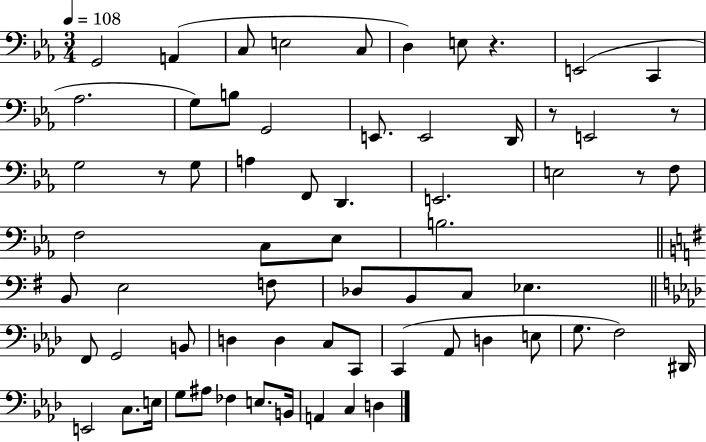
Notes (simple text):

G2/h A2/q C3/e E3/h C3/e D3/q E3/e R/q. E2/h C2/q Ab3/h. G3/e B3/e G2/h E2/e. E2/h D2/s R/e E2/h R/e G3/h R/e G3/e A3/q F2/e D2/q. E2/h. E3/h R/e F3/e F3/h C3/e Eb3/e B3/h. B2/e E3/h F3/e Db3/e B2/e C3/e Eb3/q. F2/e G2/h B2/e D3/q D3/q C3/e C2/e C2/q Ab2/e D3/q E3/e G3/e. F3/h D#2/s E2/h C3/e. E3/s G3/e A#3/e Fb3/q E3/e. B2/s A2/q C3/q D3/q